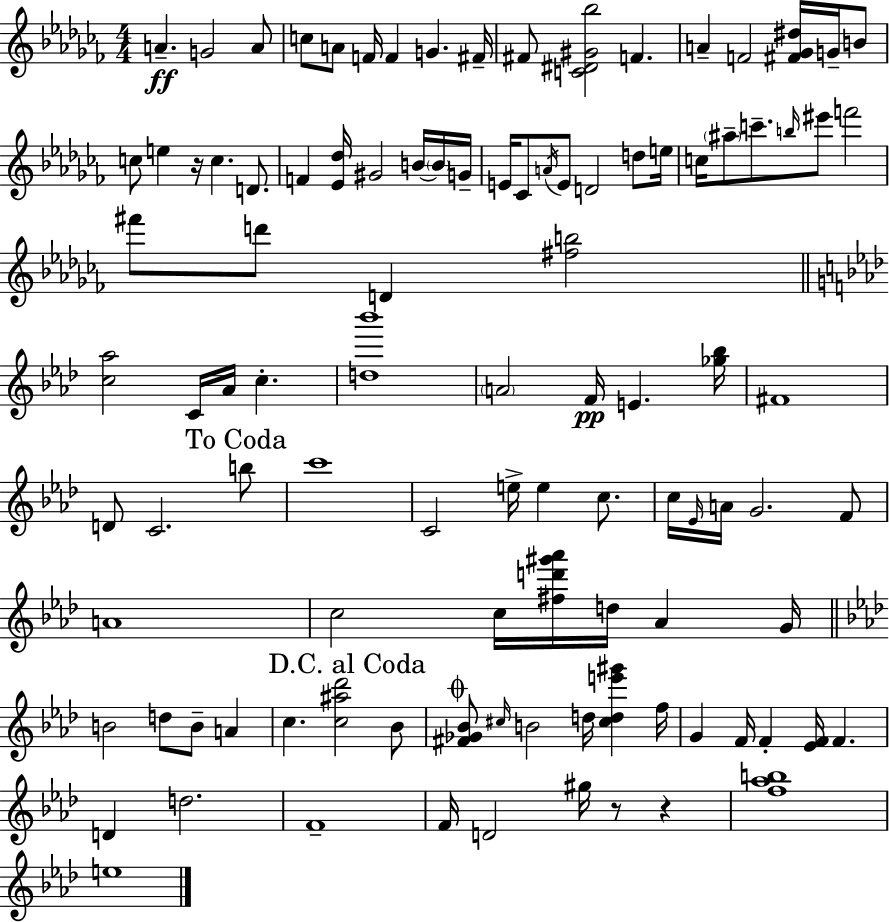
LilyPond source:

{
  \clef treble
  \numericTimeSignature
  \time 4/4
  \key aes \minor
  a'4.--\ff g'2 a'8 | c''8 a'8 f'16 f'4 g'4. fis'16-- | fis'8 <c' dis' gis' bes''>2 f'4. | a'4-- f'2 <fis' ges' dis''>16 g'16-- b'8 | \break c''8 e''4 r16 c''4. d'8. | f'4 <ees' des''>16 gis'2 b'16~ \parenthesize b'16 g'16-- | e'16 ces'8 \acciaccatura { a'16 } e'8 d'2 d''8 e''16 | c''16 \parenthesize ais''8-- c'''8.-- \grace { b''16 } eis'''8 f'''2 | \break fis'''8 d'''8 d'4 <fis'' b''>2 | \bar "||" \break \key f \minor <c'' aes''>2 c'16 aes'16 c''4.-. | <d'' bes'''>1 | \parenthesize a'2 f'16\pp e'4. <ges'' bes''>16 | fis'1 | \break d'8 c'2. b''8 | \once \override Score.RehearsalMark.break-visibility = #begin-of-line-invisible \once \override Score.RehearsalMark.self-alignment-X = #RIGHT \mark "To Coda" c'''1 | c'2 e''16-> e''4 c''8. | c''16 \grace { ees'16 } a'16 g'2. f'8 | \break a'1 | c''2 c''16 <fis'' d''' gis''' aes'''>16 d''16 aes'4 g'16 | \bar "||" \break \key aes \major b'2 d''8 b'8-- a'4 | c''4. <c'' ais'' des'''>2 bes'8 | \once \override Score.RehearsalMark.break-visibility = #begin-of-line-invisible \once \override Score.RehearsalMark.self-alignment-X = #RIGHT \mark "D.C. al Coda" <>^\markup { \musicglyph "scripts.coda" } <fis' ges' bes'>8 \grace { cis''16 } b'2 d''16 <cis'' d'' e''' gis'''>4 f''16 | g'4 f'16 f'4-. <ees' f'>16 f'4. | \break d'4 d''2. | f'1-- | f'16 d'2 gis''16 r8 r4 | <f'' aes'' b''>1 | \break e''1 | \bar "|."
}